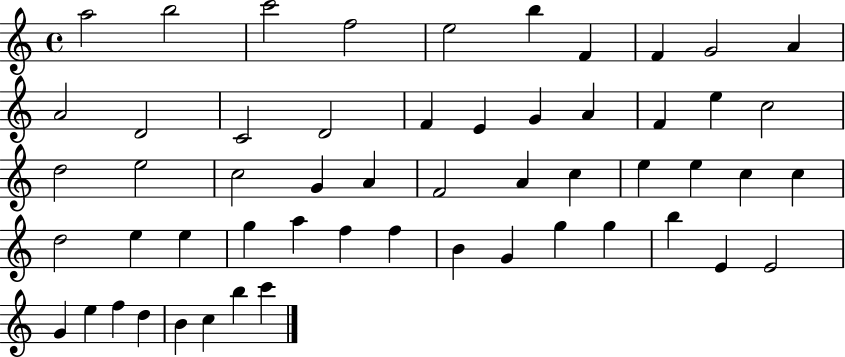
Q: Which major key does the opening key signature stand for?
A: C major